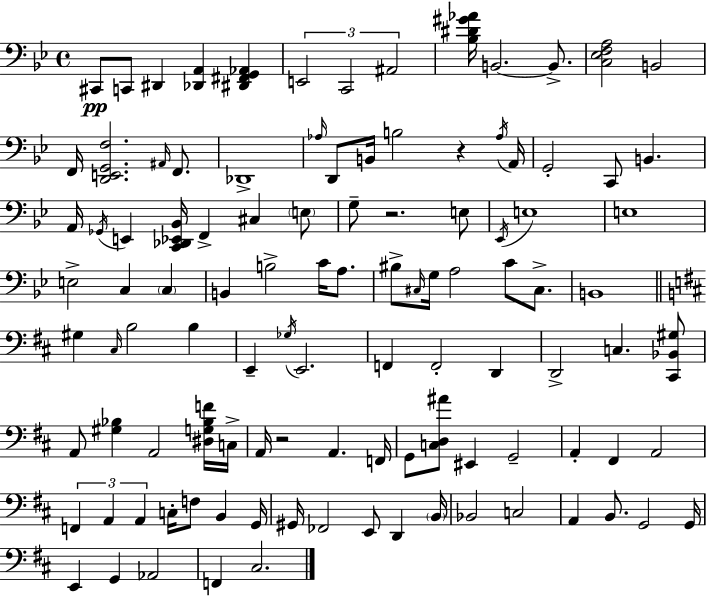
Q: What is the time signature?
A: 4/4